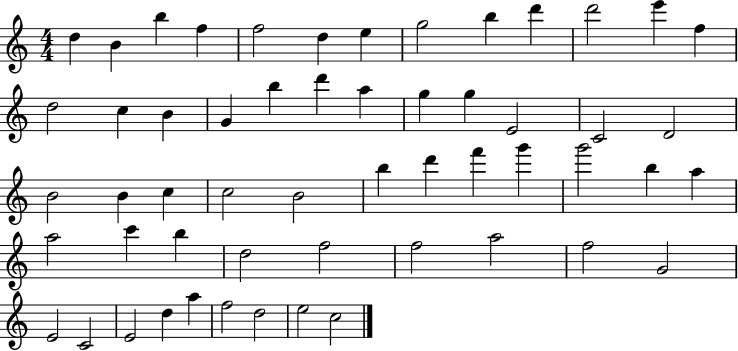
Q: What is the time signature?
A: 4/4